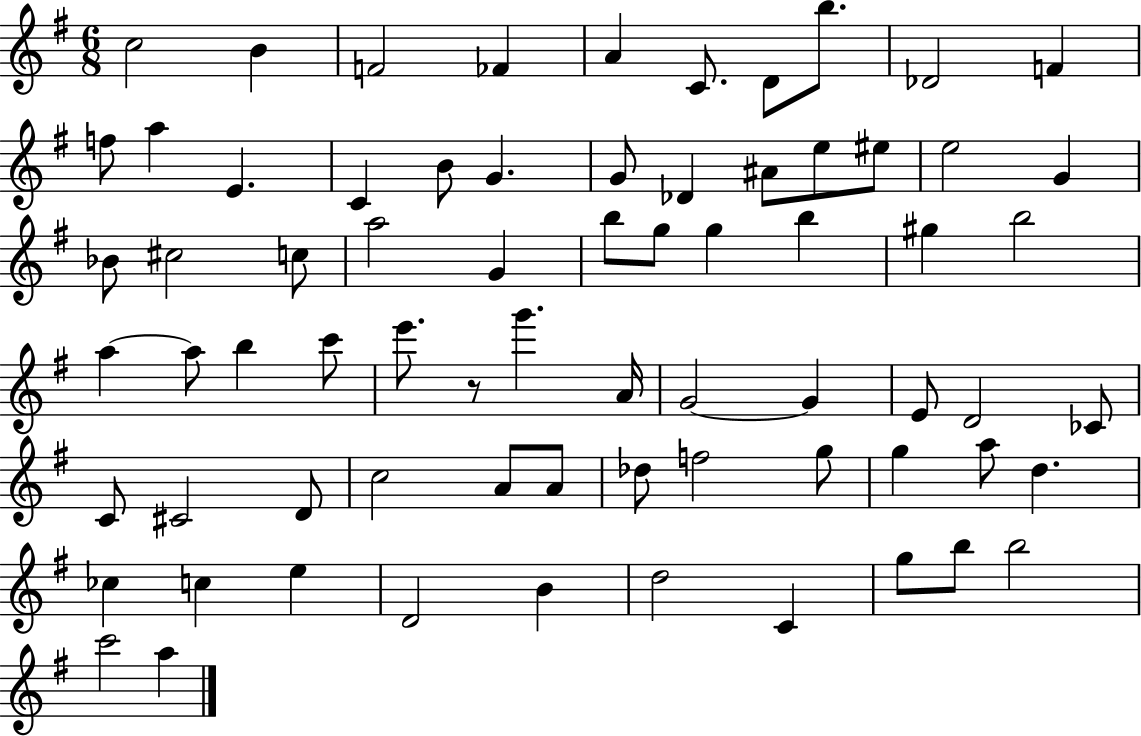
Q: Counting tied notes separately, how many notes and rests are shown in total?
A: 71